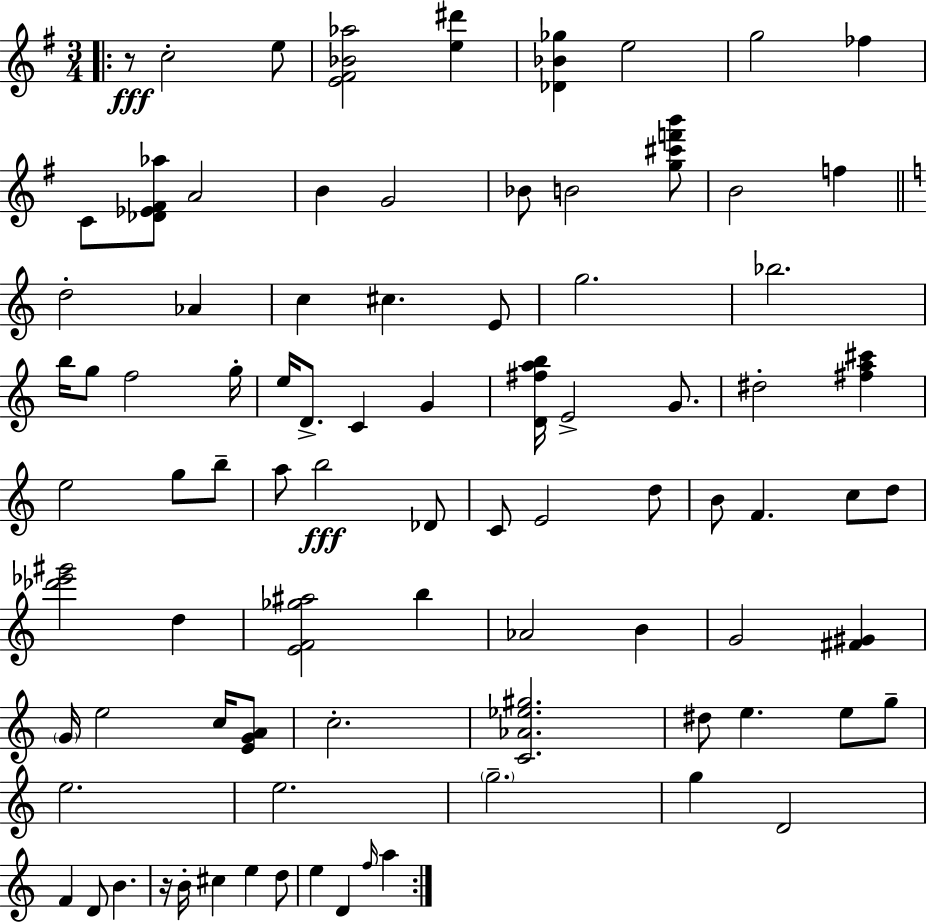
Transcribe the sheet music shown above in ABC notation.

X:1
T:
M:3/4
L:1/8
K:G
|: !fff!z .c4 e | [EF_B_a]4 [e^d']2 | [_D_B_g]2 e4 | g4 _f2 |
C [_D_EF_a] =A4 | B2 G4 | _B =B4 [g^c'=f'=b'] | B4 =f2 ||
K:Am
.d4 _A2 | c2 ^c3 E | g6 | _b6 |
b/2 g f4 .g/2 | e/2 !accent!D3/2 C2 G2 | [D^fab]/2 !accent!E4 G3/2 | .^d4 [^fa^c']2 |
e4 g !tenuto!b | a !fff!b4 _D | C E4 d | B F3 c d |
[_d'_e'^g']4 =d2 | [EF_g^a]4 b2 | _A4 B2 | G4 [^F^G]2 |
G/2 e4 c/2 [EGA] | .c6 | [C_A_e^g]6 | ^d e3 e !tenuto!g |
e6 | e6 | !tenuto!g6 | g2 D4 |
F2 D B3 | z/2 .B/2 ^c2 e2 d | e2 D2 {f/2} a2 :|